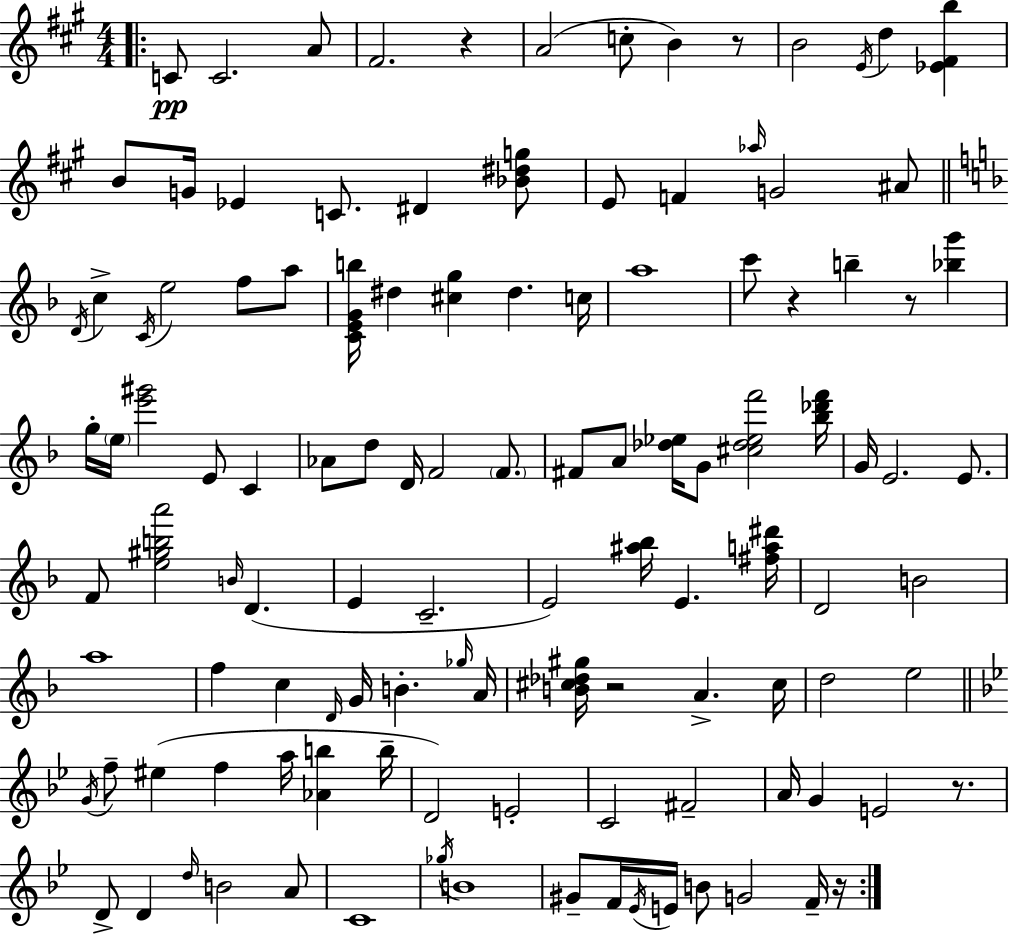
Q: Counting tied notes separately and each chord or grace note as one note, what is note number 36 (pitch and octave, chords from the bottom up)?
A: B5